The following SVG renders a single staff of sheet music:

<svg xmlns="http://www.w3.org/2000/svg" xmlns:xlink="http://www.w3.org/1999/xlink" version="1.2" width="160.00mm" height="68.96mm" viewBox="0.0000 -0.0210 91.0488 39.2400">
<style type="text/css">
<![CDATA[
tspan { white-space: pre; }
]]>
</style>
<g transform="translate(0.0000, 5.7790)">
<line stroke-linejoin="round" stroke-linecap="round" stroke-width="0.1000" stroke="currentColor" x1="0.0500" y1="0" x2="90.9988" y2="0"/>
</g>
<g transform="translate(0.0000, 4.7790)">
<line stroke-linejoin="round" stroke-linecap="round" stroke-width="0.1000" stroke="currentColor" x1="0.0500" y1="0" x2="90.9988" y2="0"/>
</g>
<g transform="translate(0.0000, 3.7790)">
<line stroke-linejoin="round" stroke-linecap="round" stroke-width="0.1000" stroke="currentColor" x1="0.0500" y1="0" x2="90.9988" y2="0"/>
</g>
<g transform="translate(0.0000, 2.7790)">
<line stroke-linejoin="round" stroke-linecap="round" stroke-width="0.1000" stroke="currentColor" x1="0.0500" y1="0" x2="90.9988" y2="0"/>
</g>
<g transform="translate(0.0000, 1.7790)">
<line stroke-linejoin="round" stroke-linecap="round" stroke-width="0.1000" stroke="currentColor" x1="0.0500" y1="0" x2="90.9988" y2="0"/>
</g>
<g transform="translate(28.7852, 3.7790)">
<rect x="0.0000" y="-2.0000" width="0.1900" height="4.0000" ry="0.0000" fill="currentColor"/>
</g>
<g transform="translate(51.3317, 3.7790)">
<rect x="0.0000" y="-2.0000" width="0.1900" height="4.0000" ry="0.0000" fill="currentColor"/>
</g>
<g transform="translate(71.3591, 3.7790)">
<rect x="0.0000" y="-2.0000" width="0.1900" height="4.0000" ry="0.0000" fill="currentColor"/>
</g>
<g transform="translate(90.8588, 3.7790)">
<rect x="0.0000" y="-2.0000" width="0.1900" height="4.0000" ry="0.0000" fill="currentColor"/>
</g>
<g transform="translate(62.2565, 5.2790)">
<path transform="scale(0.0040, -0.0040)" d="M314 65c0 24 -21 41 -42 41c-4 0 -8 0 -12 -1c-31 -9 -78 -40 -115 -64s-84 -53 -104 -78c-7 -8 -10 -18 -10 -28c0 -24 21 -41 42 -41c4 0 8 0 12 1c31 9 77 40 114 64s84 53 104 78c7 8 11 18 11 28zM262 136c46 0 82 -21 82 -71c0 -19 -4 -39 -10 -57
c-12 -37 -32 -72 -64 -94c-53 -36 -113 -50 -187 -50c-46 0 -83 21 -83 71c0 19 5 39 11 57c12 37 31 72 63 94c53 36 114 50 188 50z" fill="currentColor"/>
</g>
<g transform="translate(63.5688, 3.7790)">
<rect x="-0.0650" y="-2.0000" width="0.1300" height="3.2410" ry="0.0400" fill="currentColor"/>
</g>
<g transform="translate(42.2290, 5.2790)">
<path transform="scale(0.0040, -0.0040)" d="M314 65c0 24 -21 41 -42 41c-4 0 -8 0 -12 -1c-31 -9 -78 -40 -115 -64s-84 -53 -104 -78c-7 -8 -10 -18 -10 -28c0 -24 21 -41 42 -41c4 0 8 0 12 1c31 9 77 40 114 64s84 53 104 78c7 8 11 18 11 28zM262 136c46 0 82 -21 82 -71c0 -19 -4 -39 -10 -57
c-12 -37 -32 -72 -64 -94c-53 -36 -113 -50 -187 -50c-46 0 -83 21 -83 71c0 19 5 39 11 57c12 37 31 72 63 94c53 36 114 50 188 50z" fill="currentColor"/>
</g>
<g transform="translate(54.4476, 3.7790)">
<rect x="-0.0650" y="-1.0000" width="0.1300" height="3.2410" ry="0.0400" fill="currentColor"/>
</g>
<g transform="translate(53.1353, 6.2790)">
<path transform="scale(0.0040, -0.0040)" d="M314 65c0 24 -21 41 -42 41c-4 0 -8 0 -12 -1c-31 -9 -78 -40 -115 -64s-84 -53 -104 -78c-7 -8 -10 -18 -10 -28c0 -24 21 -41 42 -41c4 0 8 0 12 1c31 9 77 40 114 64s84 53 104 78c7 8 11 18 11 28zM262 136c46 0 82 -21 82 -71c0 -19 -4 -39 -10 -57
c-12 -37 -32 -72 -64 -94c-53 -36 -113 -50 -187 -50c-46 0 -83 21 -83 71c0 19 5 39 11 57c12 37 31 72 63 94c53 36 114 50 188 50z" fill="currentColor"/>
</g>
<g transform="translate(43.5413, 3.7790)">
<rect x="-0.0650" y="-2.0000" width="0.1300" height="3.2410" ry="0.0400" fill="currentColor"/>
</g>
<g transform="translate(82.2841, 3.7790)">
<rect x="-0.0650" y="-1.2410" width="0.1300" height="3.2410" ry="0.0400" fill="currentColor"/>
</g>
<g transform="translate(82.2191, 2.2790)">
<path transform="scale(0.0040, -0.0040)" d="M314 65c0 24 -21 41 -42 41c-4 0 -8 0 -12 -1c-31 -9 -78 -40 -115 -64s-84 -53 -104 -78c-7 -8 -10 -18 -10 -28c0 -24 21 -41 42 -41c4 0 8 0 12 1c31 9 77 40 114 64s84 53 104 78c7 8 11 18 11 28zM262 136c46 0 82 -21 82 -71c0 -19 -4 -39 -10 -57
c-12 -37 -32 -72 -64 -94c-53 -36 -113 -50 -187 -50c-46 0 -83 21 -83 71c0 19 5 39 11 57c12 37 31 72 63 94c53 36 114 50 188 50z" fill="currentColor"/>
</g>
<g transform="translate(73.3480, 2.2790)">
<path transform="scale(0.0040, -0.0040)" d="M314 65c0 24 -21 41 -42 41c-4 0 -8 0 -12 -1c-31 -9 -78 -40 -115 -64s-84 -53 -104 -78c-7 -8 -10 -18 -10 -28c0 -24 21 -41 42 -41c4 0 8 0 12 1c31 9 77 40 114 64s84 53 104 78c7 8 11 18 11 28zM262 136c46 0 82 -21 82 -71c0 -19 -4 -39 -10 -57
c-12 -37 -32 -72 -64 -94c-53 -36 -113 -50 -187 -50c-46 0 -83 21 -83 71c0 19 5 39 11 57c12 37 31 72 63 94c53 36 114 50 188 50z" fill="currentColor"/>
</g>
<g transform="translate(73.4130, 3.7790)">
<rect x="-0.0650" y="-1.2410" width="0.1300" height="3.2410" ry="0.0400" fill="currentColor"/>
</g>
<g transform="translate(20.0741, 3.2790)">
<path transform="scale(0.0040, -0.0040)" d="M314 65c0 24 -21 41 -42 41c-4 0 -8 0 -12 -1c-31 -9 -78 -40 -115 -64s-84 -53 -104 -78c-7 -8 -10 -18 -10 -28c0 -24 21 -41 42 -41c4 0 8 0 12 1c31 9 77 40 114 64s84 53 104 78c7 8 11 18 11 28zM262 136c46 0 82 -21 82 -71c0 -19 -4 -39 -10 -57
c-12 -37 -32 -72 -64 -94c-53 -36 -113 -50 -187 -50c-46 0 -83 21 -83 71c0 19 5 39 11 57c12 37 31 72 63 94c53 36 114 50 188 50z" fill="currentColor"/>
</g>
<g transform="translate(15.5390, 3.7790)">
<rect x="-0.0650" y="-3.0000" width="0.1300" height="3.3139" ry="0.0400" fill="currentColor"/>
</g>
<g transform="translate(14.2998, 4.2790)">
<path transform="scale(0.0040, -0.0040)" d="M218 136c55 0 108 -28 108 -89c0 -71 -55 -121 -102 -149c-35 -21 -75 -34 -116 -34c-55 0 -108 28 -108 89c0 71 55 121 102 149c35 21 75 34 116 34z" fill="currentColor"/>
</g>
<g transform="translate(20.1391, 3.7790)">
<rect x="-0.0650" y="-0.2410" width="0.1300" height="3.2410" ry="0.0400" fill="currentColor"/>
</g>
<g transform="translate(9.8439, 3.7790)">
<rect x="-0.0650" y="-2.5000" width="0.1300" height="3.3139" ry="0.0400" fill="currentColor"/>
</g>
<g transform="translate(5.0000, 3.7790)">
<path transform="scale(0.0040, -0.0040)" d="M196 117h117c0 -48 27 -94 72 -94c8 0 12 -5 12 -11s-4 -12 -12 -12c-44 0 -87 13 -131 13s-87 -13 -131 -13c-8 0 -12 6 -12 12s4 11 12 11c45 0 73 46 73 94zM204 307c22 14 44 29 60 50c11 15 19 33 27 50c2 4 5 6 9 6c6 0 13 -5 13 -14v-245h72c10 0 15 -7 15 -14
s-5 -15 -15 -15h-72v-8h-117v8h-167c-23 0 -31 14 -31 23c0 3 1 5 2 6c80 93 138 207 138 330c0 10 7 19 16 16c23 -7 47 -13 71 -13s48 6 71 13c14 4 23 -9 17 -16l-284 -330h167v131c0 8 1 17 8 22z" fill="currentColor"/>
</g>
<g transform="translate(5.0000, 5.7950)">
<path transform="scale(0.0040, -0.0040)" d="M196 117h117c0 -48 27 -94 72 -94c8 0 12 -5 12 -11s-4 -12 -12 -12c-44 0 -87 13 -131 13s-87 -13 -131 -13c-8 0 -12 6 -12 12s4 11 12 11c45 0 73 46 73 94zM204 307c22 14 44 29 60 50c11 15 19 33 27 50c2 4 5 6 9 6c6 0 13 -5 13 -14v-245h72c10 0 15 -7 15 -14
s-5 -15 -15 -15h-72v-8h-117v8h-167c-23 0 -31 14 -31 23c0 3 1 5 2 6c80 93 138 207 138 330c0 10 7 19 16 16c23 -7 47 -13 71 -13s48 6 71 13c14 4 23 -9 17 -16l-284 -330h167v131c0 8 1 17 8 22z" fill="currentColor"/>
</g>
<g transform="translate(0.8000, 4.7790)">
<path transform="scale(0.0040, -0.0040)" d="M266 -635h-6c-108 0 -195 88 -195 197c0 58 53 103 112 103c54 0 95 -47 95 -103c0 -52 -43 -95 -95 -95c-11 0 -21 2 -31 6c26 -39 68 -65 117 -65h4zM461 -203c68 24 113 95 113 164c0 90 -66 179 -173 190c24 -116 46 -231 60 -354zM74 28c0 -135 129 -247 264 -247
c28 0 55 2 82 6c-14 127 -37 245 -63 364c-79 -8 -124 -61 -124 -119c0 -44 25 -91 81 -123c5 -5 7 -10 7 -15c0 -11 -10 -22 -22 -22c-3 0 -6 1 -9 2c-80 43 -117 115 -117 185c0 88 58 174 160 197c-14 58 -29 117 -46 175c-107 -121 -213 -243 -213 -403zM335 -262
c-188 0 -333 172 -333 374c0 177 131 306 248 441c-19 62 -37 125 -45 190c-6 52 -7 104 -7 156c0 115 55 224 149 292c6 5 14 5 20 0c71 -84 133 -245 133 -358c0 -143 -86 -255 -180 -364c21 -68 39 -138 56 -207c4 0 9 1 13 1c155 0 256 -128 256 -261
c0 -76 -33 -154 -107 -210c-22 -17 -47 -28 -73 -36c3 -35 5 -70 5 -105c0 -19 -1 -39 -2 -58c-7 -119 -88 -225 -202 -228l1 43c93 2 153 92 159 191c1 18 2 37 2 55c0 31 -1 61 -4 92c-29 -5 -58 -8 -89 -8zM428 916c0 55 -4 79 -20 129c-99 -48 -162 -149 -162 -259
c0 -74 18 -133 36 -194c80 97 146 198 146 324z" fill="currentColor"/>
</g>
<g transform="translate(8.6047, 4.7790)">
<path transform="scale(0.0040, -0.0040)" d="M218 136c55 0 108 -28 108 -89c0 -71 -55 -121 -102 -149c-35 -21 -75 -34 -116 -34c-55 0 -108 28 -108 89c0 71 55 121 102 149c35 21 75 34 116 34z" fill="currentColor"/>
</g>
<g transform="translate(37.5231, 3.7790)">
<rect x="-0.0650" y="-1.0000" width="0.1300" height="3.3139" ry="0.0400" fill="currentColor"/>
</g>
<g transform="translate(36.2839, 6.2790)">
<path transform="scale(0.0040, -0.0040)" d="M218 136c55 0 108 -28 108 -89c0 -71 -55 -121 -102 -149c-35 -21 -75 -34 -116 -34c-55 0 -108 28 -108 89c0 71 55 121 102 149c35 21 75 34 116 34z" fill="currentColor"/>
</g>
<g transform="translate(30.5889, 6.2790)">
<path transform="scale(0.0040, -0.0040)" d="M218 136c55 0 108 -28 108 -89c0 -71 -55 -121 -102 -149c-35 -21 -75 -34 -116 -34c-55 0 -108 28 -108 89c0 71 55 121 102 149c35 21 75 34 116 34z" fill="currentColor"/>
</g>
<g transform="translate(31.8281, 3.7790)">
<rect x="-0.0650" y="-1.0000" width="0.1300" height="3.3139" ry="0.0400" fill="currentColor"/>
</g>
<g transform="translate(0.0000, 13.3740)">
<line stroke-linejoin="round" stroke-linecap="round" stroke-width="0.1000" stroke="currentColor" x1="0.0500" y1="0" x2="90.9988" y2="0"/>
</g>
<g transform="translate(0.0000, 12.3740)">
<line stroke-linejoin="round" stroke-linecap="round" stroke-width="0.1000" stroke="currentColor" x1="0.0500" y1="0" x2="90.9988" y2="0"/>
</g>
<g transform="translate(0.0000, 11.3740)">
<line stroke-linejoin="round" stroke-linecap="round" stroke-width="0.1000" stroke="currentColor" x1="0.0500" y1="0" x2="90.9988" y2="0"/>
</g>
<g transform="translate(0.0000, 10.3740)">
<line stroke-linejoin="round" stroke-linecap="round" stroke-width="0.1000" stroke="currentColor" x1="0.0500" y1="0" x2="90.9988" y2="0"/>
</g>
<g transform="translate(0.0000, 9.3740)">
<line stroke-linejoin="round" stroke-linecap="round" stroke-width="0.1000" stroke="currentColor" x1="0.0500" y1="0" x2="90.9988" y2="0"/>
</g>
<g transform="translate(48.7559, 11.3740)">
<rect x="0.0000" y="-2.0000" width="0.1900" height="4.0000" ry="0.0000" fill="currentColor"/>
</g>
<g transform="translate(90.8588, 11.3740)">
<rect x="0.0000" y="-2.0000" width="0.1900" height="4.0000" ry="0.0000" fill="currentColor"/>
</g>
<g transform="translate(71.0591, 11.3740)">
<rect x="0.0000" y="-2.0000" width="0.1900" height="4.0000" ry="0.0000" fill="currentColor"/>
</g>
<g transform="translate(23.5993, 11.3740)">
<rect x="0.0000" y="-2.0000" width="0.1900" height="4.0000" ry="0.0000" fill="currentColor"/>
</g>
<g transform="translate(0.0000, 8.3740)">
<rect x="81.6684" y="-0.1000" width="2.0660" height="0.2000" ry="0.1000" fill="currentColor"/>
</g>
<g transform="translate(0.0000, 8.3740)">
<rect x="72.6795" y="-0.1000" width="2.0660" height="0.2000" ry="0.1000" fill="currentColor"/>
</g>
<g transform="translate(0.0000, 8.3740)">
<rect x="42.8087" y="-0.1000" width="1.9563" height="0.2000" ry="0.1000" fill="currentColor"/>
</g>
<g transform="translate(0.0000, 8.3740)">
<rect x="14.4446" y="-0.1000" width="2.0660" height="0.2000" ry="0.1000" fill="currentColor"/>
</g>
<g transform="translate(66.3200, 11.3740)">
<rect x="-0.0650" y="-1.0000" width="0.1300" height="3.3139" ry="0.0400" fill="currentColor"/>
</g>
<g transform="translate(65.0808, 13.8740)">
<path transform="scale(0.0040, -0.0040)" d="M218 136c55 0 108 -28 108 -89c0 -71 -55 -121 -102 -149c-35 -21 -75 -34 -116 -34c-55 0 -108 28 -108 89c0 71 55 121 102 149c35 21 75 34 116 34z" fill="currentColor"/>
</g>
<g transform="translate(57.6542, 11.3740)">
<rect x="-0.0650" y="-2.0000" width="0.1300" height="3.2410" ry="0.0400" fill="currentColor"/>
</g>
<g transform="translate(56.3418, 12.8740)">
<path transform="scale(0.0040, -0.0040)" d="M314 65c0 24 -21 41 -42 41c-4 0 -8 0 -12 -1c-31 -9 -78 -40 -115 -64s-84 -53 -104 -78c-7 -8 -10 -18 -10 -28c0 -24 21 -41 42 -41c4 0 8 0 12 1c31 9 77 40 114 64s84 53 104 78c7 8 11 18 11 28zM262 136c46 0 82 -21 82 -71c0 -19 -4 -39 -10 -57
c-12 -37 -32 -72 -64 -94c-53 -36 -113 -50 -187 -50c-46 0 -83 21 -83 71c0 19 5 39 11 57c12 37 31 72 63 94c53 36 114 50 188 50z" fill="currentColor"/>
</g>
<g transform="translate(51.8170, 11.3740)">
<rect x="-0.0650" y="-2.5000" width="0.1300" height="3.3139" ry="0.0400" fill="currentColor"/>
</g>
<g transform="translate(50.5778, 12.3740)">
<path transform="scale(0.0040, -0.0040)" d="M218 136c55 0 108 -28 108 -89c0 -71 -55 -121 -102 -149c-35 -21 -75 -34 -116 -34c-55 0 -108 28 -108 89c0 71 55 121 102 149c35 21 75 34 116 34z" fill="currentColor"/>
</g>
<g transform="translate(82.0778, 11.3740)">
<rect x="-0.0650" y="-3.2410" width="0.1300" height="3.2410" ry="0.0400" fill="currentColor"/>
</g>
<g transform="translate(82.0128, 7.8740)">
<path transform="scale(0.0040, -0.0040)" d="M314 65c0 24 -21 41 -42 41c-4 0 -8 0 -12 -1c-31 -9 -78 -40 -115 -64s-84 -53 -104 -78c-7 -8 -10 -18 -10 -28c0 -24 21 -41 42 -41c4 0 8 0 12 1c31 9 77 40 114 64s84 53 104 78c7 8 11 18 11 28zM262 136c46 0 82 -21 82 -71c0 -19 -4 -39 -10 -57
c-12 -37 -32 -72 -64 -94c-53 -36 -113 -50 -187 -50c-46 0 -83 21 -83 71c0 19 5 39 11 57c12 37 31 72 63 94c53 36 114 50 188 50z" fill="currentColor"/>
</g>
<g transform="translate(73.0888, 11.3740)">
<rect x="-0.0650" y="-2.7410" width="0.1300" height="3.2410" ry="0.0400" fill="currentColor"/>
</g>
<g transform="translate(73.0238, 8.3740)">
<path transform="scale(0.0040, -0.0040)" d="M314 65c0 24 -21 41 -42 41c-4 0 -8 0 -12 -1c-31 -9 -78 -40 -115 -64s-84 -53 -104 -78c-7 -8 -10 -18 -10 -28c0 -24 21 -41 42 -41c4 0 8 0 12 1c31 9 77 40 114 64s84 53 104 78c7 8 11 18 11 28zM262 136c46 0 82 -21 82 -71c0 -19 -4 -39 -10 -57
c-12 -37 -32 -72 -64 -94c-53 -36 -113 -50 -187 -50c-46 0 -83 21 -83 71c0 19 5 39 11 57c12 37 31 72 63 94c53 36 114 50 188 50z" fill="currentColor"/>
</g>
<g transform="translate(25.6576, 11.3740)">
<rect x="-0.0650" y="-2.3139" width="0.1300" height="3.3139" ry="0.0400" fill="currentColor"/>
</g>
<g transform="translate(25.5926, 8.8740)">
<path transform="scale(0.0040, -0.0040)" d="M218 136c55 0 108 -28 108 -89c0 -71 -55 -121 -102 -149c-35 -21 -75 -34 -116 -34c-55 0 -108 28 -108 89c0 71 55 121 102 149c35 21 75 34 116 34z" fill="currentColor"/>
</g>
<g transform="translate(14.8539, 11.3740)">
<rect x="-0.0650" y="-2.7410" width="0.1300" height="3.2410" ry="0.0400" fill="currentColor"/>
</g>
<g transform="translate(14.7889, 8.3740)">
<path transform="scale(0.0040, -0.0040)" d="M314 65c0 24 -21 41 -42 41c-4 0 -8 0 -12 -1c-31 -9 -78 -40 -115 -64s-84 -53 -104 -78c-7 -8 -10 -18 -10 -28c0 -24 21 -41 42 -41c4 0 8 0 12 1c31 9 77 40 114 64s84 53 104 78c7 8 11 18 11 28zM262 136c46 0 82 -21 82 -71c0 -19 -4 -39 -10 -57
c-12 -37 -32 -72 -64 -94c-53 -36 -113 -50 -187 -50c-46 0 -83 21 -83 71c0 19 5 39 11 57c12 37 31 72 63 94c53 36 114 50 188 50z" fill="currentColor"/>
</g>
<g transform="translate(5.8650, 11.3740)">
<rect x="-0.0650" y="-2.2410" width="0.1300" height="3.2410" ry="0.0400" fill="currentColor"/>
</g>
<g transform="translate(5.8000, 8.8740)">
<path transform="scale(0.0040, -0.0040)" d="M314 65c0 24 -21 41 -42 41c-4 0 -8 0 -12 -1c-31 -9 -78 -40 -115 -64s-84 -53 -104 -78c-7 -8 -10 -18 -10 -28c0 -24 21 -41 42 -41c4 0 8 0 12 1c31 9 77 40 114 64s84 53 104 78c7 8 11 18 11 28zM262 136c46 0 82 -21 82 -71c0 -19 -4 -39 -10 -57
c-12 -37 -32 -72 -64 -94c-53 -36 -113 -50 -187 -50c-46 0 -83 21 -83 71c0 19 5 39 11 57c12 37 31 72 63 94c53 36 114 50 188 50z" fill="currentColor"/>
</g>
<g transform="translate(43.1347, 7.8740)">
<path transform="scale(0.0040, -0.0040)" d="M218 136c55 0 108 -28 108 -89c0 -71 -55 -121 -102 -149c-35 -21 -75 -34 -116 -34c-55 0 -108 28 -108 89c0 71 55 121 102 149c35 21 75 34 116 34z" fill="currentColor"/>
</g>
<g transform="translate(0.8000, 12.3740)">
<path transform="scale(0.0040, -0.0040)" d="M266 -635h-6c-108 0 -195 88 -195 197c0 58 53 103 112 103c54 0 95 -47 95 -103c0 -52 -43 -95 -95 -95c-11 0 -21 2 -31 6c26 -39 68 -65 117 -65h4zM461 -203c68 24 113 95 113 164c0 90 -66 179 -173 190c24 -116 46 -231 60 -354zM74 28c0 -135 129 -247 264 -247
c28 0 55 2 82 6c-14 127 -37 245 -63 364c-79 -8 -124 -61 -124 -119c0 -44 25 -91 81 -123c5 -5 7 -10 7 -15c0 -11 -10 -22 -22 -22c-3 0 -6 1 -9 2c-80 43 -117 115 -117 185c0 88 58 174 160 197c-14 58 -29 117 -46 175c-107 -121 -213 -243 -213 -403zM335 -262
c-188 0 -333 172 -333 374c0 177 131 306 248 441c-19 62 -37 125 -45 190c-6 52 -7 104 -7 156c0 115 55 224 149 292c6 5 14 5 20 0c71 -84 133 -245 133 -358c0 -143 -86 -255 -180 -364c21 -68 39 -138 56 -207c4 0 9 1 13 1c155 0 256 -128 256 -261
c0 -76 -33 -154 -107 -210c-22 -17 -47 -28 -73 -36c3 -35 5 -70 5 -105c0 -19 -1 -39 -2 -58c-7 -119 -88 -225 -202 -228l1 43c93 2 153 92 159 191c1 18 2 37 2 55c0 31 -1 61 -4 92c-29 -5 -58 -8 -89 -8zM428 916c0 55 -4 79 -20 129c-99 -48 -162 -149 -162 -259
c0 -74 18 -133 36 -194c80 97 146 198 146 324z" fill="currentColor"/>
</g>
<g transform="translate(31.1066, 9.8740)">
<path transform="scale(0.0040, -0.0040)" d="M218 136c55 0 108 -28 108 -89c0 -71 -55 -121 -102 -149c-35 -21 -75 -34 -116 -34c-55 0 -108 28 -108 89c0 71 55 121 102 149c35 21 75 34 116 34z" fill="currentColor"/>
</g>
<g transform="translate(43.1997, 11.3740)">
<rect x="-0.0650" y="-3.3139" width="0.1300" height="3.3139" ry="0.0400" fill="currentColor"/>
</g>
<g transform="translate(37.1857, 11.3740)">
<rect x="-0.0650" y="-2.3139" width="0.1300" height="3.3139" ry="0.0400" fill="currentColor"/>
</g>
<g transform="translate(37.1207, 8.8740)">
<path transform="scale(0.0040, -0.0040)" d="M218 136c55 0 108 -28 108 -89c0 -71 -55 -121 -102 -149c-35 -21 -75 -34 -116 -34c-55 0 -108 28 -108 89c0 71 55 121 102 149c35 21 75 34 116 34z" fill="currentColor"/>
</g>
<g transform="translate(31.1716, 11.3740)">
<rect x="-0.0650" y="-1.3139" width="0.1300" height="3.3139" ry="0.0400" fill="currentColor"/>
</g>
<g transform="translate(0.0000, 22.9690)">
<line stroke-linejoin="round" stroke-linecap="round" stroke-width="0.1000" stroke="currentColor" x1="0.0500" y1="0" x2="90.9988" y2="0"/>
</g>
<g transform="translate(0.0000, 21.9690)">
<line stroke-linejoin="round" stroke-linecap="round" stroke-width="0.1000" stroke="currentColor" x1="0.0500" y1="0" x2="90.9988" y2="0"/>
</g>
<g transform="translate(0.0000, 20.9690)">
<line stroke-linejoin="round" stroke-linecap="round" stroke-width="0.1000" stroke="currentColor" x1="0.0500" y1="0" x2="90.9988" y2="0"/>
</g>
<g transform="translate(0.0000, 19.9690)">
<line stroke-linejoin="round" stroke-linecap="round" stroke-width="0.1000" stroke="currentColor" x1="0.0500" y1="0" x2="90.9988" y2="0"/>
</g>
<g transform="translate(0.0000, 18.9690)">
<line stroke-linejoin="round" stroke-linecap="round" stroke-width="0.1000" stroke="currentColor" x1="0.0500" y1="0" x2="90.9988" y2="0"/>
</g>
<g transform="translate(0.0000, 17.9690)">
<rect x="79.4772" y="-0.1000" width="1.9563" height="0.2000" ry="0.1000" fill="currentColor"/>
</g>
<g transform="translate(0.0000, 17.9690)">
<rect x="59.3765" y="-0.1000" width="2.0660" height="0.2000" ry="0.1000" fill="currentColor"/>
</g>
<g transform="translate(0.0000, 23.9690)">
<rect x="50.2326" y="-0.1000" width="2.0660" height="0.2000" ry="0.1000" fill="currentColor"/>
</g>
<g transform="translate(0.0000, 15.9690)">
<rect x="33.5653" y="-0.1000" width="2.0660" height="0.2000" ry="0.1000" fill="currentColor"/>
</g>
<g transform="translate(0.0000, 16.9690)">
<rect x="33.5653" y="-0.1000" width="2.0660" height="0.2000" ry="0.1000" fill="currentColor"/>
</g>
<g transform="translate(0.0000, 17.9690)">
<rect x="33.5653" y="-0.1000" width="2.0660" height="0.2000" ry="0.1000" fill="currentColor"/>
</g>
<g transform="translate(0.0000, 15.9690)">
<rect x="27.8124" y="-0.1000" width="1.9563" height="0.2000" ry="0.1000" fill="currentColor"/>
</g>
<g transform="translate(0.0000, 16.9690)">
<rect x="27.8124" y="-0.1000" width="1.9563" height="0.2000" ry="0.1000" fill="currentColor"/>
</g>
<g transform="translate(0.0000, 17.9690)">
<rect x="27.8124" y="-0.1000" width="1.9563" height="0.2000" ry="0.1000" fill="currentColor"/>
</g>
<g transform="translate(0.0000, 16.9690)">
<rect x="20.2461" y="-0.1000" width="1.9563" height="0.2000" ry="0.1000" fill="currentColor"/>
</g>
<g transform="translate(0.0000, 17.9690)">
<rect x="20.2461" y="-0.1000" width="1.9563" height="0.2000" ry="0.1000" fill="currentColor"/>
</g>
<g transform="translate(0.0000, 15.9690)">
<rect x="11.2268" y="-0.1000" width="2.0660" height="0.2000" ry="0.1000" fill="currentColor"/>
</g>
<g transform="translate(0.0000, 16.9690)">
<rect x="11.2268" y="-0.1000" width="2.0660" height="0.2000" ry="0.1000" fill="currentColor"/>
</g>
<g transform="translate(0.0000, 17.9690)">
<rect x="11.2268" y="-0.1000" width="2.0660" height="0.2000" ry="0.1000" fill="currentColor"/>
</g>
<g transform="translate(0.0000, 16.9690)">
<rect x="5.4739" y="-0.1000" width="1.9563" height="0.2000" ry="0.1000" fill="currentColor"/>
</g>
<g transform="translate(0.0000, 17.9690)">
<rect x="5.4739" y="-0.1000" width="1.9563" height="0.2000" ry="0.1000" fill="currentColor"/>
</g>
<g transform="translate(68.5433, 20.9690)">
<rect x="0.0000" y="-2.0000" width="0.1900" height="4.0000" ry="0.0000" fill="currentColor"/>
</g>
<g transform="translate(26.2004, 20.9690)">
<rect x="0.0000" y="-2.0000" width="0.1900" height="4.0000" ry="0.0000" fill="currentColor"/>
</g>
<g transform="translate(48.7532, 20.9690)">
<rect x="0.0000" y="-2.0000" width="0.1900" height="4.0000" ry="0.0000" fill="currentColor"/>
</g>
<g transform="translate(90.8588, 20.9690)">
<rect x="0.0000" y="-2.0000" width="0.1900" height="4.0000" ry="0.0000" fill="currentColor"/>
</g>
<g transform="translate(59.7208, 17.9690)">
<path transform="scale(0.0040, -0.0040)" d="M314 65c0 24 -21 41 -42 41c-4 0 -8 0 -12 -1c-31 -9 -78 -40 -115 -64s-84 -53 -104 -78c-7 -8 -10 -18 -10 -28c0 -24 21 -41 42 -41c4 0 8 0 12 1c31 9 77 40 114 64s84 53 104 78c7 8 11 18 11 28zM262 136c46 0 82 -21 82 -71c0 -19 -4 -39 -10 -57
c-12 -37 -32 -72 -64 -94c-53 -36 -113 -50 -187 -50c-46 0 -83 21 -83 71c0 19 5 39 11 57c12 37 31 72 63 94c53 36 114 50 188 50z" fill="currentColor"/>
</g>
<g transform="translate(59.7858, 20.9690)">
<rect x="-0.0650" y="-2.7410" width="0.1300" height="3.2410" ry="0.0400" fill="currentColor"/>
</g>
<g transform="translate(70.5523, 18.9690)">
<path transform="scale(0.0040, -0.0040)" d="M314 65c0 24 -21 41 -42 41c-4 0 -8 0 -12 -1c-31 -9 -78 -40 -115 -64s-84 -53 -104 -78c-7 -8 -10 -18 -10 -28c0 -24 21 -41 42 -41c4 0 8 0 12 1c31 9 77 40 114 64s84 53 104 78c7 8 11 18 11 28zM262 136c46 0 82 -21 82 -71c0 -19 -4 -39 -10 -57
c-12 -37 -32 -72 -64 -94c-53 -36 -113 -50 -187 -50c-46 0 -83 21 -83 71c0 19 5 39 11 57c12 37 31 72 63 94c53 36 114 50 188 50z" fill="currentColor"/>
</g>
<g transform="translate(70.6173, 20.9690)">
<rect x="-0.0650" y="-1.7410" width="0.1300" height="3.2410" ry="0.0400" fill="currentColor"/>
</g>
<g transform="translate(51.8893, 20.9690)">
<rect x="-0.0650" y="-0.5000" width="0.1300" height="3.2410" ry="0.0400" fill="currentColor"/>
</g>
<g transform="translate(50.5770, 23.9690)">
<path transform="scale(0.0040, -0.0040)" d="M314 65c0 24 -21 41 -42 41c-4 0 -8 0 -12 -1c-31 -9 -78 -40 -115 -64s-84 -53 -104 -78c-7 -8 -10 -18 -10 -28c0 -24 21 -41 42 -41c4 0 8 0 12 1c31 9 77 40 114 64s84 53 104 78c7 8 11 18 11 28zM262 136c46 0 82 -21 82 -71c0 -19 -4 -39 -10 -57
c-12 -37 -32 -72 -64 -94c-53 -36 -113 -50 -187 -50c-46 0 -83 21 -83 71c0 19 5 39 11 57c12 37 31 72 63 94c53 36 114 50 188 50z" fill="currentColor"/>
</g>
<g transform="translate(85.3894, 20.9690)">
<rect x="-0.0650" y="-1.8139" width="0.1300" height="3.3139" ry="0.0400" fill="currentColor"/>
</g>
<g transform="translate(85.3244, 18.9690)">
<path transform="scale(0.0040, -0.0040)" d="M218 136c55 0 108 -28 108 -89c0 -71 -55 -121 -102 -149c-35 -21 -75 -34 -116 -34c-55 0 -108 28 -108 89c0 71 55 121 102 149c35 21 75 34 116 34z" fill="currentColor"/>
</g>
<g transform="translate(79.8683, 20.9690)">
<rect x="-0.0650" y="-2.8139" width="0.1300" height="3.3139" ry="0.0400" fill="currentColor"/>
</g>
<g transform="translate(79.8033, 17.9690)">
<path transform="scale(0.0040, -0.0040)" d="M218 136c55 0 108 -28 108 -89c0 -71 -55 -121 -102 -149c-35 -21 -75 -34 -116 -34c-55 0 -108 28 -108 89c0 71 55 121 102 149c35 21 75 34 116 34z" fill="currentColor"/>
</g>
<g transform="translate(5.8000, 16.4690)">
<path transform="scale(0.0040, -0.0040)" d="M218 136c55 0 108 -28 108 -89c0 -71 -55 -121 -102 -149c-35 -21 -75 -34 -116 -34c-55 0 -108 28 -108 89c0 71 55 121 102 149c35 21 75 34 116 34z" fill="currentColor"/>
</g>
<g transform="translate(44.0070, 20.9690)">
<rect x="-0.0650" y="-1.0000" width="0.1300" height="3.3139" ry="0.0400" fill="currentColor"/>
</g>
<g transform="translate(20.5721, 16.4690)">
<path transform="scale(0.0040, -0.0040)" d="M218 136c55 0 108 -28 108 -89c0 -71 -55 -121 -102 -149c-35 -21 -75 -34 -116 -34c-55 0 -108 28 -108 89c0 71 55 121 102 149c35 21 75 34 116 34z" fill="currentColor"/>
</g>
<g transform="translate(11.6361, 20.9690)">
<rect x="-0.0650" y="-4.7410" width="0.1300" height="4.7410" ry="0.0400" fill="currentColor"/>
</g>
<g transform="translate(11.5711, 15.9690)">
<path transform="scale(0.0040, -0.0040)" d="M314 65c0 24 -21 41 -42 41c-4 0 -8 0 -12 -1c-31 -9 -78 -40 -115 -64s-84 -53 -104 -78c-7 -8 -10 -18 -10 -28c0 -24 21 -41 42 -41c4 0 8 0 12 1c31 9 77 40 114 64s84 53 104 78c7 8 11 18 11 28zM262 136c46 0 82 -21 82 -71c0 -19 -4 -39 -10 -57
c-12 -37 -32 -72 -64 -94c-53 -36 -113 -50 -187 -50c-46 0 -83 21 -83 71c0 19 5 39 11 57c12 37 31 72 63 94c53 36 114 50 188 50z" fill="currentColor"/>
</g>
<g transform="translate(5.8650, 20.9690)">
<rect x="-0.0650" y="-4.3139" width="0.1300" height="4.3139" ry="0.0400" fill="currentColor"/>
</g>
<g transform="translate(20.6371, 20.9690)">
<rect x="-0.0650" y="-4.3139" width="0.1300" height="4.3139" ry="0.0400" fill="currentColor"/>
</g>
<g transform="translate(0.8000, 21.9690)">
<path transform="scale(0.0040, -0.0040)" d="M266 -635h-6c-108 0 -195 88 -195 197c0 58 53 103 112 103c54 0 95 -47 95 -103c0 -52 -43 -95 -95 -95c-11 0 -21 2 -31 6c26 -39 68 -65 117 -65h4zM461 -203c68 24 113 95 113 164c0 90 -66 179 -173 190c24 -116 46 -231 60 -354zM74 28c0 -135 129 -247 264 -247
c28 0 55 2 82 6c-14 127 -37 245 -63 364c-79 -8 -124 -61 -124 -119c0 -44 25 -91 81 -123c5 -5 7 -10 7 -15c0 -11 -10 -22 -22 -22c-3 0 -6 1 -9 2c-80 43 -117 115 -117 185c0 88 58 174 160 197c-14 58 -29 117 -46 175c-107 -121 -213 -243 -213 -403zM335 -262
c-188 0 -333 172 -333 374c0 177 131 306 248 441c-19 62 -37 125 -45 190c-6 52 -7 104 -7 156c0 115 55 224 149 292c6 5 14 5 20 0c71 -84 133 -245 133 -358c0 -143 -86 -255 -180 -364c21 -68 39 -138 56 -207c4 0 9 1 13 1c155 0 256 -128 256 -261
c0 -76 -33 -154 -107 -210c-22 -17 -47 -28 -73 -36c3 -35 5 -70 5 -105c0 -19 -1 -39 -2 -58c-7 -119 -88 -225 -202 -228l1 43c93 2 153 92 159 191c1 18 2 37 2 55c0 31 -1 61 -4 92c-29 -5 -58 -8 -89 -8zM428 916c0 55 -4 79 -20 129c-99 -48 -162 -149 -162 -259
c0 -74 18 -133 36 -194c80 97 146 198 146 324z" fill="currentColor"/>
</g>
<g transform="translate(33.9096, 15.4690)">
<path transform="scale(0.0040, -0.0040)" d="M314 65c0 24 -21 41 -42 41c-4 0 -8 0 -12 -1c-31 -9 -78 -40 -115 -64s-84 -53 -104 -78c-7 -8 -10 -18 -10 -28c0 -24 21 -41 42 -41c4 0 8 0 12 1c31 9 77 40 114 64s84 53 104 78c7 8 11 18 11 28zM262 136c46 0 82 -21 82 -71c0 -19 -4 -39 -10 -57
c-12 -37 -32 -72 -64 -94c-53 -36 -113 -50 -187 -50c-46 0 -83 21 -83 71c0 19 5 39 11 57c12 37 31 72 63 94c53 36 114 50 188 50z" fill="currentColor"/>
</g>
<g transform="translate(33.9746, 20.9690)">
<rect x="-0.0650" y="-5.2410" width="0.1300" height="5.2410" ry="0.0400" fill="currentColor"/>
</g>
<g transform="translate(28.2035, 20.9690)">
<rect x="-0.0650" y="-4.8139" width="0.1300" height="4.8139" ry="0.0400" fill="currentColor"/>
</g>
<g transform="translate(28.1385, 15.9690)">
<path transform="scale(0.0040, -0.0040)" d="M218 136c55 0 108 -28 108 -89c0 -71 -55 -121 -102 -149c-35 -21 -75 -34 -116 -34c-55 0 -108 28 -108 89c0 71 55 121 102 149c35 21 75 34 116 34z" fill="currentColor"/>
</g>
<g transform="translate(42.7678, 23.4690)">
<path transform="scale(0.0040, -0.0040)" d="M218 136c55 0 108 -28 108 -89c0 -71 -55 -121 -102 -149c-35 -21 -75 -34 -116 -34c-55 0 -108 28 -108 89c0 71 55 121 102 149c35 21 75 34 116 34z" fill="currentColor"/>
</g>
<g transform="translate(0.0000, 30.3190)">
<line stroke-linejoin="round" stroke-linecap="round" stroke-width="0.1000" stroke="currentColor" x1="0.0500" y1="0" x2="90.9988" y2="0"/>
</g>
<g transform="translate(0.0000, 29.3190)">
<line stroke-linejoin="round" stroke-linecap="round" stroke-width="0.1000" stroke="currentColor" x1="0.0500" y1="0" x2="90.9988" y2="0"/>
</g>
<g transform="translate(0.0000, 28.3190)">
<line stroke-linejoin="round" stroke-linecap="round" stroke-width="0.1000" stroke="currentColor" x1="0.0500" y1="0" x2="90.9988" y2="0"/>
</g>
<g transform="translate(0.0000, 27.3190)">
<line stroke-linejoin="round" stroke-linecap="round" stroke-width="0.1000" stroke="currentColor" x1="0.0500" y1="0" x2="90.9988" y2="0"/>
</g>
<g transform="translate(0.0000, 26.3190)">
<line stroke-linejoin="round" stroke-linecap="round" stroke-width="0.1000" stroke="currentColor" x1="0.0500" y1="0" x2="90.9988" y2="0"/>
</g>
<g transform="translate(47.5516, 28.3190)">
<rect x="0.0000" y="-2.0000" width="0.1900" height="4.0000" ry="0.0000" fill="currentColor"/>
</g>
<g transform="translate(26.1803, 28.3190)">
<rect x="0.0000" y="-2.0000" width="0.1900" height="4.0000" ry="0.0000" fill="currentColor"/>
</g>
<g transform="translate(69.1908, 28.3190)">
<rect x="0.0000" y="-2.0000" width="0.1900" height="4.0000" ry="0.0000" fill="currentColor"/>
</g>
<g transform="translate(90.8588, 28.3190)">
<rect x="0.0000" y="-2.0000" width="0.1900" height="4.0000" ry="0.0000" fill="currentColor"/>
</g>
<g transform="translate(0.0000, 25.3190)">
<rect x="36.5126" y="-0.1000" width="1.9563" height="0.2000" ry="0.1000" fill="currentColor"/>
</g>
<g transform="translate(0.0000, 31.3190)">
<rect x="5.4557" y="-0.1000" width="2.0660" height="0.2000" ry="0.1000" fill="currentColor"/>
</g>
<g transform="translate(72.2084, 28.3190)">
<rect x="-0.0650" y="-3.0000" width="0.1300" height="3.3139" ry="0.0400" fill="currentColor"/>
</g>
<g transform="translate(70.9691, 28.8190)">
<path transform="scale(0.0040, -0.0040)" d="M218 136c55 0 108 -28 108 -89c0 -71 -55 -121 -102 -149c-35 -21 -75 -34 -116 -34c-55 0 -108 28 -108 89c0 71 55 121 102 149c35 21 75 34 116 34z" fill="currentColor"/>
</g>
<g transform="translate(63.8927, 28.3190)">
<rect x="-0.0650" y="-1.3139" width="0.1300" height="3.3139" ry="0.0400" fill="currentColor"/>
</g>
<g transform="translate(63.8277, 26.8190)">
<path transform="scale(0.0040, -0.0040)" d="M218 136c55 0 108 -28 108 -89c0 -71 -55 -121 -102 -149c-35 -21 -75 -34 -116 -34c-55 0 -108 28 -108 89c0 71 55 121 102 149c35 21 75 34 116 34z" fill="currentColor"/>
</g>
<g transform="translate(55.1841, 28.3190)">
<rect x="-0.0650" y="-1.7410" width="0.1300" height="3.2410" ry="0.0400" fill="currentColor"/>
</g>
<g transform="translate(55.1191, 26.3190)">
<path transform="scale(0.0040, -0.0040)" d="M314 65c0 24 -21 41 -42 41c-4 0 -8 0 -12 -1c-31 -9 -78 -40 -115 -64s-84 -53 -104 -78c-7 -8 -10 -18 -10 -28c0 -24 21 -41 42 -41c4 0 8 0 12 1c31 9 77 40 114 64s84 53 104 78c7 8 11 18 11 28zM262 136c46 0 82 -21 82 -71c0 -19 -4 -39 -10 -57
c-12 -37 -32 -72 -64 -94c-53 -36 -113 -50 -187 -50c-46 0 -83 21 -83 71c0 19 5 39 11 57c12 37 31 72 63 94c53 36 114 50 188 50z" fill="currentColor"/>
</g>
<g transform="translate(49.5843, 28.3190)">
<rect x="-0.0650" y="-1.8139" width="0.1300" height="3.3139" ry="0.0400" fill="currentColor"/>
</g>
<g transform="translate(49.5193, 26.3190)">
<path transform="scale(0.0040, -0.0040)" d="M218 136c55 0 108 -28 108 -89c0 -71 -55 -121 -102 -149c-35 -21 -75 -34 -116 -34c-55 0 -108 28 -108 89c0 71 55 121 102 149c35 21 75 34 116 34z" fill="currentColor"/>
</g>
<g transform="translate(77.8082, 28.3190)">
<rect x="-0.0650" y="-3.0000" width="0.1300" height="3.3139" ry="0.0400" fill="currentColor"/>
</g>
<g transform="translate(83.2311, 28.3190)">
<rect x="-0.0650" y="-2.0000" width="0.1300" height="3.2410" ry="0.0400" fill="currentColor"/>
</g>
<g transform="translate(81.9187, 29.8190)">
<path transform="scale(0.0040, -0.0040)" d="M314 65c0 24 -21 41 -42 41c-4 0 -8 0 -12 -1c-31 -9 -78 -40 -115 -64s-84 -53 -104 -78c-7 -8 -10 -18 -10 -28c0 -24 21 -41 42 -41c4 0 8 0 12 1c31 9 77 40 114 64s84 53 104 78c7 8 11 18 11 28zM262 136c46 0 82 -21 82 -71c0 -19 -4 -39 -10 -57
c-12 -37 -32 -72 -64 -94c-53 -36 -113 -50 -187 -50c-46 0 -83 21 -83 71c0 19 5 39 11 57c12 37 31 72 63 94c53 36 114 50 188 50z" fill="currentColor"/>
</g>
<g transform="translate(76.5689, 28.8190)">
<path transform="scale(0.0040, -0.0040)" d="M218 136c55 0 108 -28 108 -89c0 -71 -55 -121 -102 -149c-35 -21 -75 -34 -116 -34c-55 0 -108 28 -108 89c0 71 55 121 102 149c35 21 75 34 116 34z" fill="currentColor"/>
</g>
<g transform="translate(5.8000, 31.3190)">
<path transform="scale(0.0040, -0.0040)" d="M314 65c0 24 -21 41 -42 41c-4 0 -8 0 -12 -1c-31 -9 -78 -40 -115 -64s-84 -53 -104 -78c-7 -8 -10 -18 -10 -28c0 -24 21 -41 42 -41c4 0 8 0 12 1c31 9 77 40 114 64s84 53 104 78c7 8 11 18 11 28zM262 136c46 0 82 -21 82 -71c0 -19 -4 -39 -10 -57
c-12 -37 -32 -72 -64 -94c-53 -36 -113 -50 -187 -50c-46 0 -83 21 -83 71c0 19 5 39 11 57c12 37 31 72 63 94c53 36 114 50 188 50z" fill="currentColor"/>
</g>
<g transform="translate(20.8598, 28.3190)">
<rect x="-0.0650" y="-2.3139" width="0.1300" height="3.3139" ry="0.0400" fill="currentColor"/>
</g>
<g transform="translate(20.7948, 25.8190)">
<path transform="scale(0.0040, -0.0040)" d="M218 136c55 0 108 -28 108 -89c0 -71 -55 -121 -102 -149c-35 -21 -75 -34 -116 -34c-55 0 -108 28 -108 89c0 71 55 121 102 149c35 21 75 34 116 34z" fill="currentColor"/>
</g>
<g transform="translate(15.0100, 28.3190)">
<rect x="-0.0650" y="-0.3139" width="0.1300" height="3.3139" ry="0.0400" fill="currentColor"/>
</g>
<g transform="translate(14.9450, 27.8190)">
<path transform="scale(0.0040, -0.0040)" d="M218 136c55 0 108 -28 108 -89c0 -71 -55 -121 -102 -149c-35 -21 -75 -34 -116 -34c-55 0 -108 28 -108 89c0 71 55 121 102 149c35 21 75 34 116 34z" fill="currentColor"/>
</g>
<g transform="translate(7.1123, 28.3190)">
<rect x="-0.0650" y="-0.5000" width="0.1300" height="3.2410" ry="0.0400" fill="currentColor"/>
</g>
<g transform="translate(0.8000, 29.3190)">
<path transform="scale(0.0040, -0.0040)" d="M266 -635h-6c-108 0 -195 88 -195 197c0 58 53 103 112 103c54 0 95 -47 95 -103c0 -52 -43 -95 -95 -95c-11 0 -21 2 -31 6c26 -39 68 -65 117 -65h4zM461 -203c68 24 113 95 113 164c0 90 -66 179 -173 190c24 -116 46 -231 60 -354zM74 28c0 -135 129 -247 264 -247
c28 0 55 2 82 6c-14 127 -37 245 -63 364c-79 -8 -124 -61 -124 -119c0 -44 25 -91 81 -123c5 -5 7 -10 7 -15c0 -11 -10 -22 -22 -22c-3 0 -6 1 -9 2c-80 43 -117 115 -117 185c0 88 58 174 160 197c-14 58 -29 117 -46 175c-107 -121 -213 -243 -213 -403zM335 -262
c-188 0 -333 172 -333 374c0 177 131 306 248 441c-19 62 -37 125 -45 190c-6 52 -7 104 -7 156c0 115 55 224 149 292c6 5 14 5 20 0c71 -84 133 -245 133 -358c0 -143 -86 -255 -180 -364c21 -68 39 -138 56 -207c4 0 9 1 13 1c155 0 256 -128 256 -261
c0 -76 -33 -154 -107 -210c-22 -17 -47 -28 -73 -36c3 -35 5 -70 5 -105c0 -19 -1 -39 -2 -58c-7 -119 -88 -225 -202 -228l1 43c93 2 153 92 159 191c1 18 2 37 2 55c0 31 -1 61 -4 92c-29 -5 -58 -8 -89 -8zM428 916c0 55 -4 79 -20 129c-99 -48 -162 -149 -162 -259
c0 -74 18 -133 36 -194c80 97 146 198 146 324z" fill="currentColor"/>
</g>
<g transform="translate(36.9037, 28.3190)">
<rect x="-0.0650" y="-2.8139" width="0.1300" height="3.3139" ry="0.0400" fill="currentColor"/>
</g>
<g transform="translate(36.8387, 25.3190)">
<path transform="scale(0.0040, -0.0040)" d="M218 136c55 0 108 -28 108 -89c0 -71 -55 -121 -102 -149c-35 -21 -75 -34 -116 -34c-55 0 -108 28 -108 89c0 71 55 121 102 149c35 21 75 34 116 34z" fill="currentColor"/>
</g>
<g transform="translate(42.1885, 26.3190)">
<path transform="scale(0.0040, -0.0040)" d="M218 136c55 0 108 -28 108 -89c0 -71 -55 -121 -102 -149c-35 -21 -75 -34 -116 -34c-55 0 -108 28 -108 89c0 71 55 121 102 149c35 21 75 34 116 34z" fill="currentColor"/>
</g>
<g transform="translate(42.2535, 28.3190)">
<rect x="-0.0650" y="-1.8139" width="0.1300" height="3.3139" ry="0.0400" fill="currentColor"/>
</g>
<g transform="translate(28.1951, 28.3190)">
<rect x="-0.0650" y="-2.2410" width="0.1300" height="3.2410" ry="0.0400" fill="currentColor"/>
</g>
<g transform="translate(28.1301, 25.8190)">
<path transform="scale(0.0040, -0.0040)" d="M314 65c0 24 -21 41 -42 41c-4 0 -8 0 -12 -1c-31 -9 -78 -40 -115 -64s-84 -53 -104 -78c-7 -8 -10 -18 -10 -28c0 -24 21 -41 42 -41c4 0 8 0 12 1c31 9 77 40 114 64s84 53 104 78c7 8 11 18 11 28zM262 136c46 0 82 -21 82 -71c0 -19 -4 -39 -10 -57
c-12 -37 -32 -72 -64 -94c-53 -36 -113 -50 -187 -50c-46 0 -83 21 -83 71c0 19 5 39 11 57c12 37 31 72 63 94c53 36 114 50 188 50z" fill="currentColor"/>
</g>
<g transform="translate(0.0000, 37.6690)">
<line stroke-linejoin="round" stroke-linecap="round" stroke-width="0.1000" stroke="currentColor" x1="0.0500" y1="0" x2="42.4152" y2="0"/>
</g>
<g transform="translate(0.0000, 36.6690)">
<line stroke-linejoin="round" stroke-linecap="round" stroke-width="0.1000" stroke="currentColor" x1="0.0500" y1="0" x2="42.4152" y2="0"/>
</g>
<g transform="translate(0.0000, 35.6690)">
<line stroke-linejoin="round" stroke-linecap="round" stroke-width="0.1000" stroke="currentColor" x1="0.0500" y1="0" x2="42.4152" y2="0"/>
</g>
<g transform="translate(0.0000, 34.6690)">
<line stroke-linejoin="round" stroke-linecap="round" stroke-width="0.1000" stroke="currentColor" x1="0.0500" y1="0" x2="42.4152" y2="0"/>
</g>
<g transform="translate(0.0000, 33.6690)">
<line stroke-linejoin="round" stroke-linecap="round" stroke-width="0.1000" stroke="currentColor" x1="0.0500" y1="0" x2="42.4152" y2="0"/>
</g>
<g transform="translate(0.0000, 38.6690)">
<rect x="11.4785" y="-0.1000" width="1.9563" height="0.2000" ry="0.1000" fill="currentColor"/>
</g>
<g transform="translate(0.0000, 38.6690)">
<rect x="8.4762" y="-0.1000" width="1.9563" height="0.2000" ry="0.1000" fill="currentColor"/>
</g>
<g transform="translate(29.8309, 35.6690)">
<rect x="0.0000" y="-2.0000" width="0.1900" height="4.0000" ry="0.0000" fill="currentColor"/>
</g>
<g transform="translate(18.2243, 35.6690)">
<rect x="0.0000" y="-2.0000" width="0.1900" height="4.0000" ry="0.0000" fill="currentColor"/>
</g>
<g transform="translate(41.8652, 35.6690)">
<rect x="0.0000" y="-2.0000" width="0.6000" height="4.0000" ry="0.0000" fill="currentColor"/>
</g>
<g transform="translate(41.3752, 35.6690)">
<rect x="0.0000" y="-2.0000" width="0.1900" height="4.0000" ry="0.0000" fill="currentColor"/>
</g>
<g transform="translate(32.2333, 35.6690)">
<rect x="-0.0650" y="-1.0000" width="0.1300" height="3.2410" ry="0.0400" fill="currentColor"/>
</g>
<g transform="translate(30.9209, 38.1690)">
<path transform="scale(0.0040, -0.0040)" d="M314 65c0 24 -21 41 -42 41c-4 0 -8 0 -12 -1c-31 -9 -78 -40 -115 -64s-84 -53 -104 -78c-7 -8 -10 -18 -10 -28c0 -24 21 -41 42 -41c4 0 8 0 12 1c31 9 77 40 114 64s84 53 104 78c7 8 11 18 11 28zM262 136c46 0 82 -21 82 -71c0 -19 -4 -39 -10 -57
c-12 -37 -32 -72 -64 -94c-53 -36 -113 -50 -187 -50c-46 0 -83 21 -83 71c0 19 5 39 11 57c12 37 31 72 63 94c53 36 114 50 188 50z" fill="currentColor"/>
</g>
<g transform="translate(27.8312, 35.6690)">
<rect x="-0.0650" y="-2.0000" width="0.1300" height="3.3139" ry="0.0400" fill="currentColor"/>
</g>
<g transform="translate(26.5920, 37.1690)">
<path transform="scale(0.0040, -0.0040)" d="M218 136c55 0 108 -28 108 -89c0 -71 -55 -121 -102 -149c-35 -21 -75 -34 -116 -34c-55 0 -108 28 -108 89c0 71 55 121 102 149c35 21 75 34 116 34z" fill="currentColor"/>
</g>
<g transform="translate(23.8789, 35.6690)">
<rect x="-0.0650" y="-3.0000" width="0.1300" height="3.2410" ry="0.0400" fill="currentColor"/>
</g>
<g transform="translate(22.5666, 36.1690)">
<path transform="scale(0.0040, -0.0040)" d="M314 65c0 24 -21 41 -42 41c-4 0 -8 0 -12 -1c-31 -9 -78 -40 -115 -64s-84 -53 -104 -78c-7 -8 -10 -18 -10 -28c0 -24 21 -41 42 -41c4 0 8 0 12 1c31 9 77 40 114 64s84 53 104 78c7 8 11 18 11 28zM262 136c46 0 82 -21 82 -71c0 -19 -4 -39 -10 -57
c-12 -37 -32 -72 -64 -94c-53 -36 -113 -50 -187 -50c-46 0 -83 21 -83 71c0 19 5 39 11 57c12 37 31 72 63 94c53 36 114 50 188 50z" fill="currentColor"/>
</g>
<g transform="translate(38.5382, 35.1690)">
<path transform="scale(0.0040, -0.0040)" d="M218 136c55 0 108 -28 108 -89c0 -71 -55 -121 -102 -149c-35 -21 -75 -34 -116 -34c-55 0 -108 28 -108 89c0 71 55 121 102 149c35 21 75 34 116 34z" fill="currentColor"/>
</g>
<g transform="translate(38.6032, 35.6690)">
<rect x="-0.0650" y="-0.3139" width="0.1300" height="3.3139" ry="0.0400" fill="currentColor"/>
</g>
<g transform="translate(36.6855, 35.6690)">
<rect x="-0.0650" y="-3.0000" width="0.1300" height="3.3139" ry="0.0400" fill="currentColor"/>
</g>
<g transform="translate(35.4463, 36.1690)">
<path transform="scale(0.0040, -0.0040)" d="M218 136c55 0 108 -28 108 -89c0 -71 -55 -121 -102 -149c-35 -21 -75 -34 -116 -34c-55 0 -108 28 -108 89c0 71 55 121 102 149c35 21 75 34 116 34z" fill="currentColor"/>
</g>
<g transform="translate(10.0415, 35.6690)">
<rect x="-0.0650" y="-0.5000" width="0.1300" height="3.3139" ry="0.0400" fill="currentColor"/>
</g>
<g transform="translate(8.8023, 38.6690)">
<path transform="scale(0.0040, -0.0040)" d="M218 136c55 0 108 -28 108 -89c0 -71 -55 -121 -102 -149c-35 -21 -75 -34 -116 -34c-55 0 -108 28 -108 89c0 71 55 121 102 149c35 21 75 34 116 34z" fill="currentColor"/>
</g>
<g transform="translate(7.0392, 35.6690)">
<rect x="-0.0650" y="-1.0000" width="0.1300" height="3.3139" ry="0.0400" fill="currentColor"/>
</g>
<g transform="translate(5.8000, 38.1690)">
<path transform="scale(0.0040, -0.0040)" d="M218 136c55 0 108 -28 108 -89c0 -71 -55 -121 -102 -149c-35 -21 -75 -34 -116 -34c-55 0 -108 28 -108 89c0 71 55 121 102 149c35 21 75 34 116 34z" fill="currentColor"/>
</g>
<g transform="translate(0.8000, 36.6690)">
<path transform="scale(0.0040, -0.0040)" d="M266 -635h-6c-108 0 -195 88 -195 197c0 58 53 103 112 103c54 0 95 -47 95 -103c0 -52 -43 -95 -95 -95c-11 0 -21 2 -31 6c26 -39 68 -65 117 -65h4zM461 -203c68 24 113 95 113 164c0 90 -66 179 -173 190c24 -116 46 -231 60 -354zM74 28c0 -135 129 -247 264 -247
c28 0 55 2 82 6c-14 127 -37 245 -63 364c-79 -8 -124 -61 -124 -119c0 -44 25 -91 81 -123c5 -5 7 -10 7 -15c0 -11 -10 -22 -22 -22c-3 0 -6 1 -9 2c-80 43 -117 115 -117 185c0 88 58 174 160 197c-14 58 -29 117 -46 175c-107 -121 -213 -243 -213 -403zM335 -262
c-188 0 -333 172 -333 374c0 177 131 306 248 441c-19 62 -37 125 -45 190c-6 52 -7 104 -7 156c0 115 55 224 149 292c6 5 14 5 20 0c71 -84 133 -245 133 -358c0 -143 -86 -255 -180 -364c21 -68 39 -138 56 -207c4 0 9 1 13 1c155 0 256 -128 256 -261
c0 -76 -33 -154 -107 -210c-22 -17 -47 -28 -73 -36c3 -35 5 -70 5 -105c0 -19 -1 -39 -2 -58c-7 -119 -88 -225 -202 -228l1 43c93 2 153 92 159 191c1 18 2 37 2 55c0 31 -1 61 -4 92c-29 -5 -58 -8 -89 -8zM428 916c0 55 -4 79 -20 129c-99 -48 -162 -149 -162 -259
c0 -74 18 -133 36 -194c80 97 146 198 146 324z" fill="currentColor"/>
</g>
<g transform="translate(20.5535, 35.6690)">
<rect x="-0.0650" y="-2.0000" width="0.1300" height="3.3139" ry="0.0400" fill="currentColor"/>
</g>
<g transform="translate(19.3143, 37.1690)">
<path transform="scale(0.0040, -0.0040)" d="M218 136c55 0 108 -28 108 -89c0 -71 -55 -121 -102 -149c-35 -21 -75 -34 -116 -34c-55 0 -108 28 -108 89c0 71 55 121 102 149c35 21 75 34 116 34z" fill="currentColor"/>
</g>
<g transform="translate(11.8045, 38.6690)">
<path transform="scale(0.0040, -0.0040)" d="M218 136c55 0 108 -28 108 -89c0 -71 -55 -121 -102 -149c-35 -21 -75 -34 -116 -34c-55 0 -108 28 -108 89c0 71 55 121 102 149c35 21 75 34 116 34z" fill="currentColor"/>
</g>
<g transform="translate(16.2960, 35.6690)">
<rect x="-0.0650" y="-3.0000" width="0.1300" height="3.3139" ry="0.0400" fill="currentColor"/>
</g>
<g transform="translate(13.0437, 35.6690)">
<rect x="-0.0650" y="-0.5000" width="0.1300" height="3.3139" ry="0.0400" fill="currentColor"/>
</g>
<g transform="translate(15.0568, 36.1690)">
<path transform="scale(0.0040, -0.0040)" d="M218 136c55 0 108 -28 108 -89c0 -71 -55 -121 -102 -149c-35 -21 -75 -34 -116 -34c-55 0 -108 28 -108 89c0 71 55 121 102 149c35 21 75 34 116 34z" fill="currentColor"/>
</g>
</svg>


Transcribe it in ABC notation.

X:1
T:
M:4/4
L:1/8
K:C
G2 A2 c4 | D2 D2 F4 | D4 F4 | e4 e4 |
g4 a4 | g2 e2 g2 b2 | G2 F4 D2 | a4 b4 |
d'2 e'4 d'2 | e'2 f'4 D2 | C4 a4 | f4 a2 f2 |
C4 c2 g2 | g4 a2 f2 | f2 f4 e2 | A2 A2 F4 |
D2 C2 C2 A2 | F2 A4 F2 | D4 A2 c2 |]